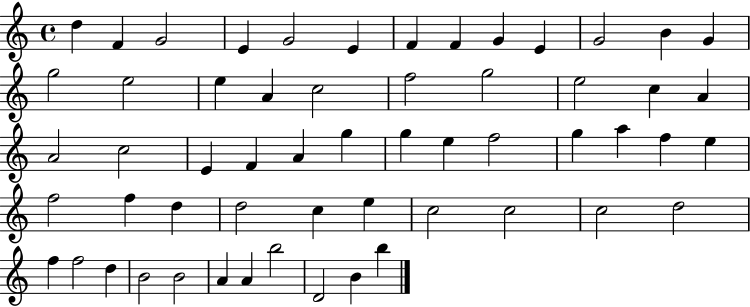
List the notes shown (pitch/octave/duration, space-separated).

D5/q F4/q G4/h E4/q G4/h E4/q F4/q F4/q G4/q E4/q G4/h B4/q G4/q G5/h E5/h E5/q A4/q C5/h F5/h G5/h E5/h C5/q A4/q A4/h C5/h E4/q F4/q A4/q G5/q G5/q E5/q F5/h G5/q A5/q F5/q E5/q F5/h F5/q D5/q D5/h C5/q E5/q C5/h C5/h C5/h D5/h F5/q F5/h D5/q B4/h B4/h A4/q A4/q B5/h D4/h B4/q B5/q